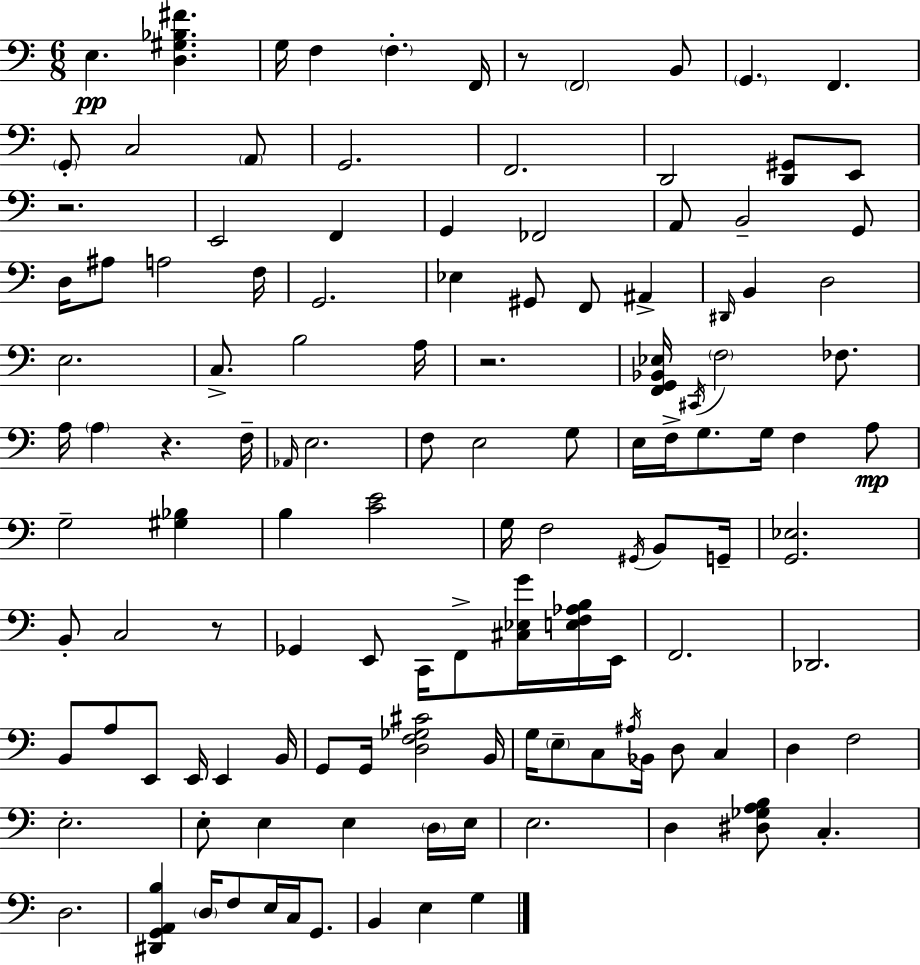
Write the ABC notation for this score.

X:1
T:
M:6/8
L:1/8
K:C clef=bass
!pp!E,3 [D,^G,_B,^F]3 | G,/2 F,2 .F,3 F,,/2 | z F,,4 B,, | G,,3 F,,3 |
.G,, C,4 A,, | G,,6 | F,,6 | D,,4 [D,,^G,,] E,, |
z6 | E,,4 F,,2 | G,,2 _F,,4 | A,, !tenuto!B,,4 G,, |
D,/2 ^A, =A,4 F,/2 | G,,6 | _E,2 ^G,, F,, !accent!^A,,2 | {^D,,/2} B,,2 =D,4 |
E,6 | !accent!C,3/2 B,4 A,/2 | z6 | [F,,G,,_B,,_E,]/2 {/^C,,/2} F,4 _F,3/2 |
A,/2 A,2 z3 !tenuto!F,/2 | {_A,,/2} E,6 | F, E,4 G, | E,/2 !accent!F,/2 G,3/2 G,/2 F,2 !mp!A, |
!tenuto!G,4 [^G,_B,]2 | B,2 [CE]4 | G,/2 F,4 {/^G,,/2} B,, !tenuto!=G,,/2 | [G,,_E,]6 |
.B,, C,4 z | _G,,2 E,, C,,/2 !accent!F,, [^C,_E,=G]/2 [=E,F,_A,B,]/2 =E,,/2 | F,,6 | _D,,6 |
B,, A, E,, E,,/2 E,,2 B,,/2 | G,, G,,/2 [D,F,_G,^C]4 B,,/2 | G,/2 !tenuto!E, C, {/^A,/2} _B,,/2 D, C,2 | D,2 F,4 |
.E,6 | .E, E,2 E,2 D,/2 E,/2 | E,6 | D,2 [^D,_G,A,B,] .C,3 |
D,6 | [^D,,G,,A,,B,]2 =D,/2 F, E,/2 C,/2 G,,3/2 | B,,2 E,2 G,2 |]